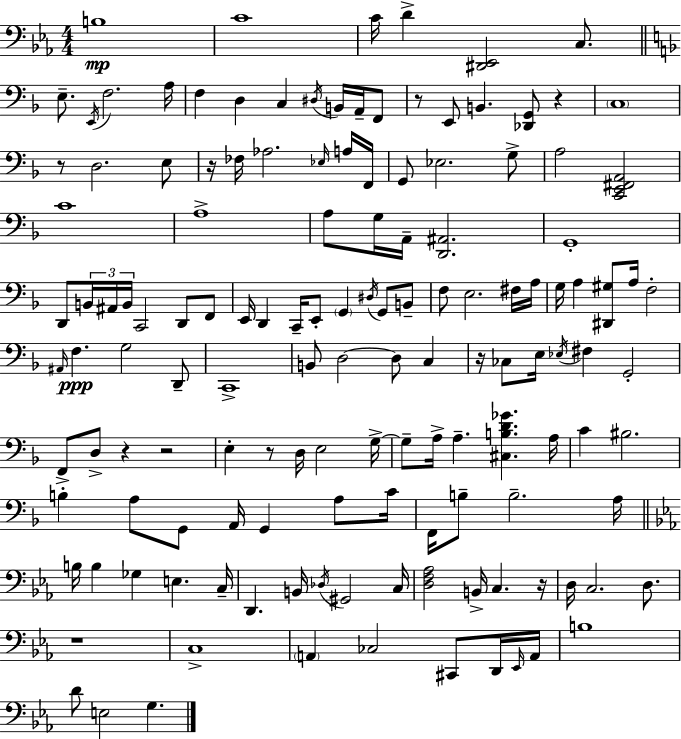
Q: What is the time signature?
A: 4/4